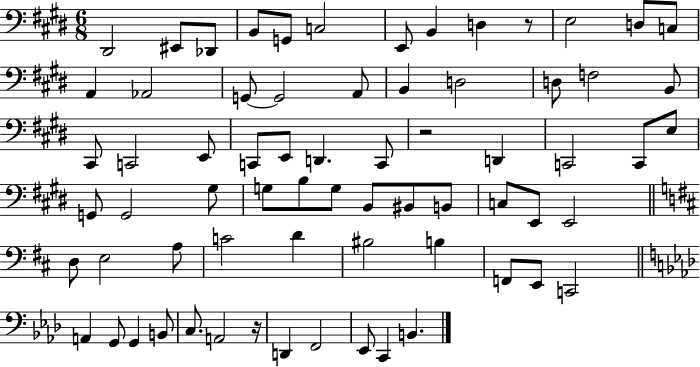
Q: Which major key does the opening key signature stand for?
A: E major